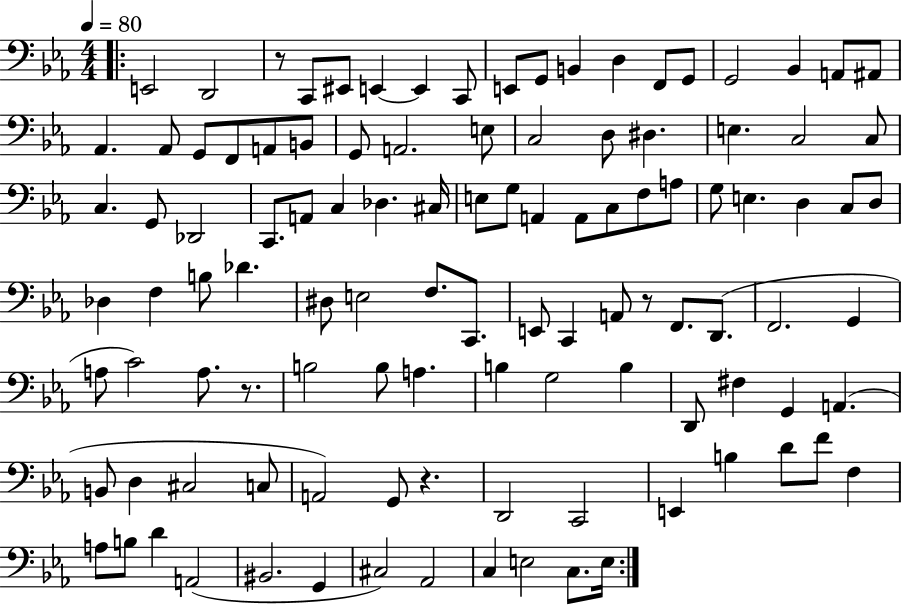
E2/h D2/h R/e C2/e E#2/e E2/q E2/q C2/e E2/e G2/e B2/q D3/q F2/e G2/e G2/h Bb2/q A2/e A#2/e Ab2/q. Ab2/e G2/e F2/e A2/e B2/e G2/e A2/h. E3/e C3/h D3/e D#3/q. E3/q. C3/h C3/e C3/q. G2/e Db2/h C2/e. A2/e C3/q Db3/q. C#3/s E3/e G3/e A2/q A2/e C3/e F3/e A3/e G3/e E3/q. D3/q C3/e D3/e Db3/q F3/q B3/e Db4/q. D#3/e E3/h F3/e. C2/e. E2/e C2/q A2/e R/e F2/e. D2/e. F2/h. G2/q A3/e C4/h A3/e. R/e. B3/h B3/e A3/q. B3/q G3/h B3/q D2/e F#3/q G2/q A2/q. B2/e D3/q C#3/h C3/e A2/h G2/e R/q. D2/h C2/h E2/q B3/q D4/e F4/e F3/q A3/e B3/e D4/q A2/h B#2/h. G2/q C#3/h Ab2/h C3/q E3/h C3/e. E3/s